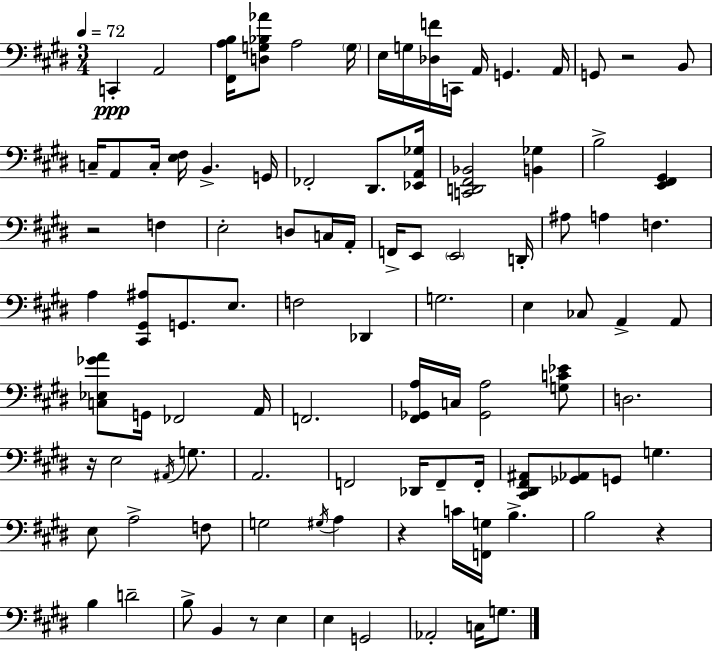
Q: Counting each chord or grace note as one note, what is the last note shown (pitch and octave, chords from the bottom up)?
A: G3